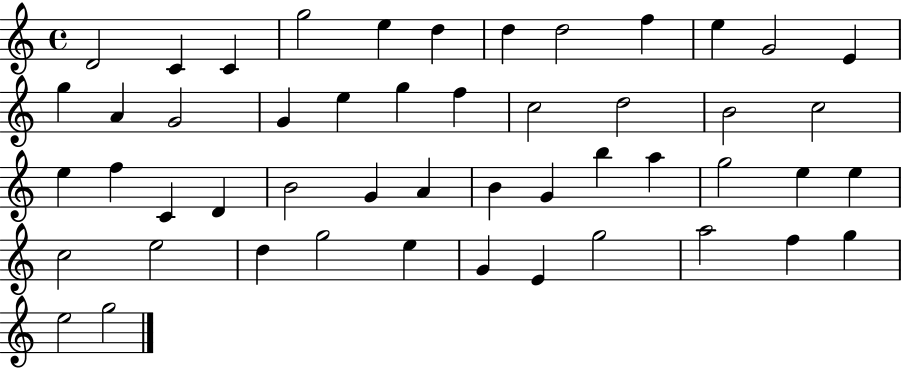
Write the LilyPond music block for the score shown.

{
  \clef treble
  \time 4/4
  \defaultTimeSignature
  \key c \major
  d'2 c'4 c'4 | g''2 e''4 d''4 | d''4 d''2 f''4 | e''4 g'2 e'4 | \break g''4 a'4 g'2 | g'4 e''4 g''4 f''4 | c''2 d''2 | b'2 c''2 | \break e''4 f''4 c'4 d'4 | b'2 g'4 a'4 | b'4 g'4 b''4 a''4 | g''2 e''4 e''4 | \break c''2 e''2 | d''4 g''2 e''4 | g'4 e'4 g''2 | a''2 f''4 g''4 | \break e''2 g''2 | \bar "|."
}